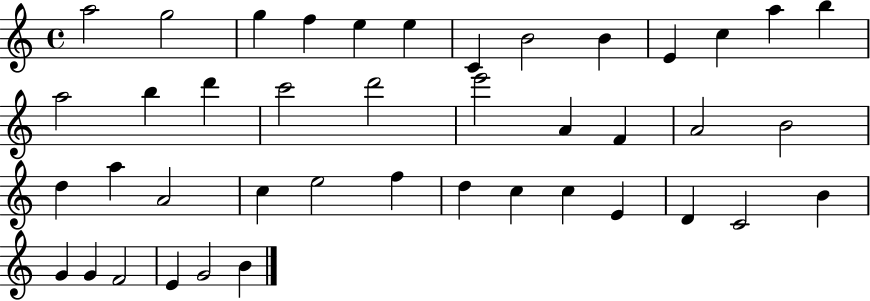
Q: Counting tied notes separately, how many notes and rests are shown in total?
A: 42